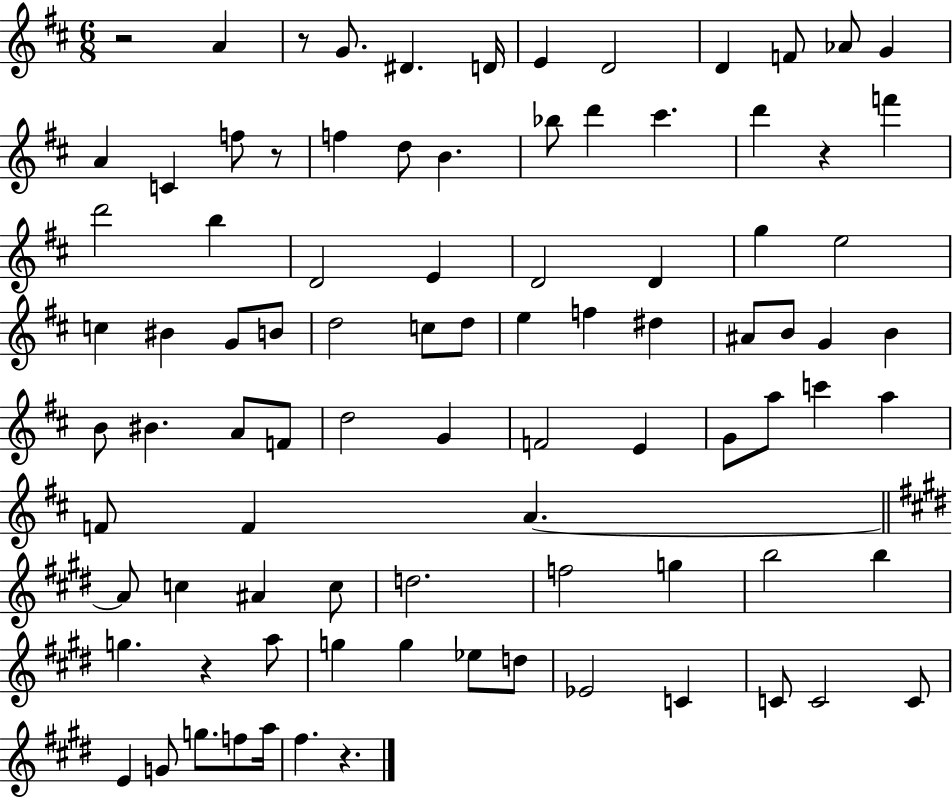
X:1
T:
M:6/8
L:1/8
K:D
z4 A2 | z G3/2 ^D3 =D/2 | E2 D4 | D2 =F _A G2 |
A2 =C2 =f z | =f2 d B3 | _b d'2 c'3 | d'2 z2 =f'2 |
d'4 b2 | D4 E2 | D4 D2 | g2 e4 |
=c2 ^B2 G =B | d4 =c d | e2 =f2 ^d2 | ^A B G2 B2 |
B ^B3 A =F | d4 G2 | =F4 E2 | G a =c'2 a2 |
=F =F2 A3- ||
K:E
A =c2 ^A2 =c | =d6 | =f4 =g2 | b4 b2 |
=g3 z2 a | =g2 =g2 _e =d | _E4 =C2 | =C =C4 =C |
E2 =G =g3/2 =f a/2 | f3 z3 |]